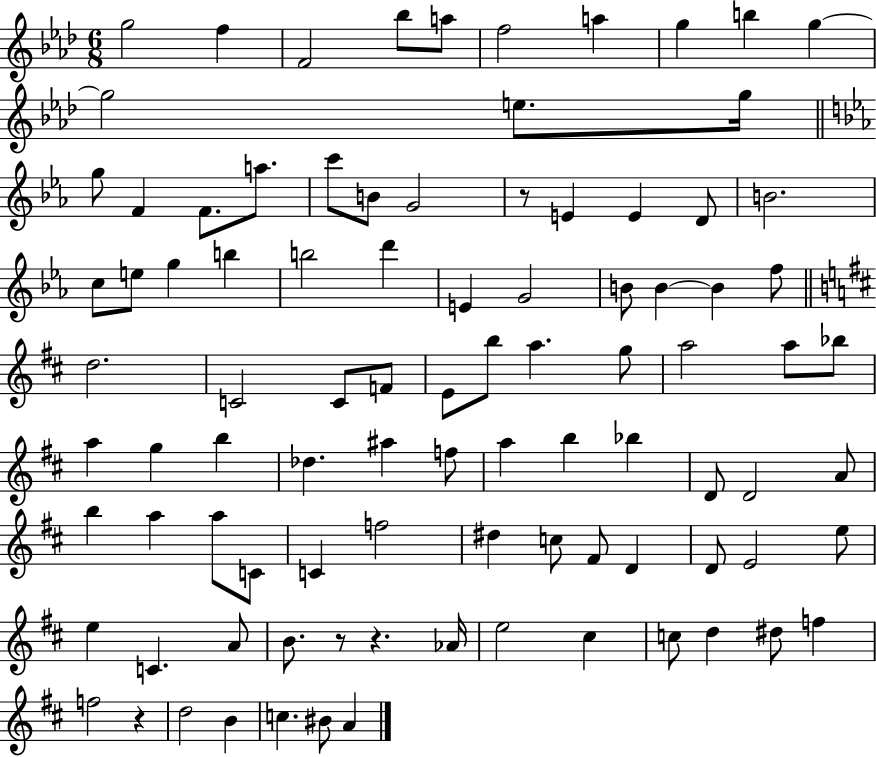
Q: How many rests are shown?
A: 4